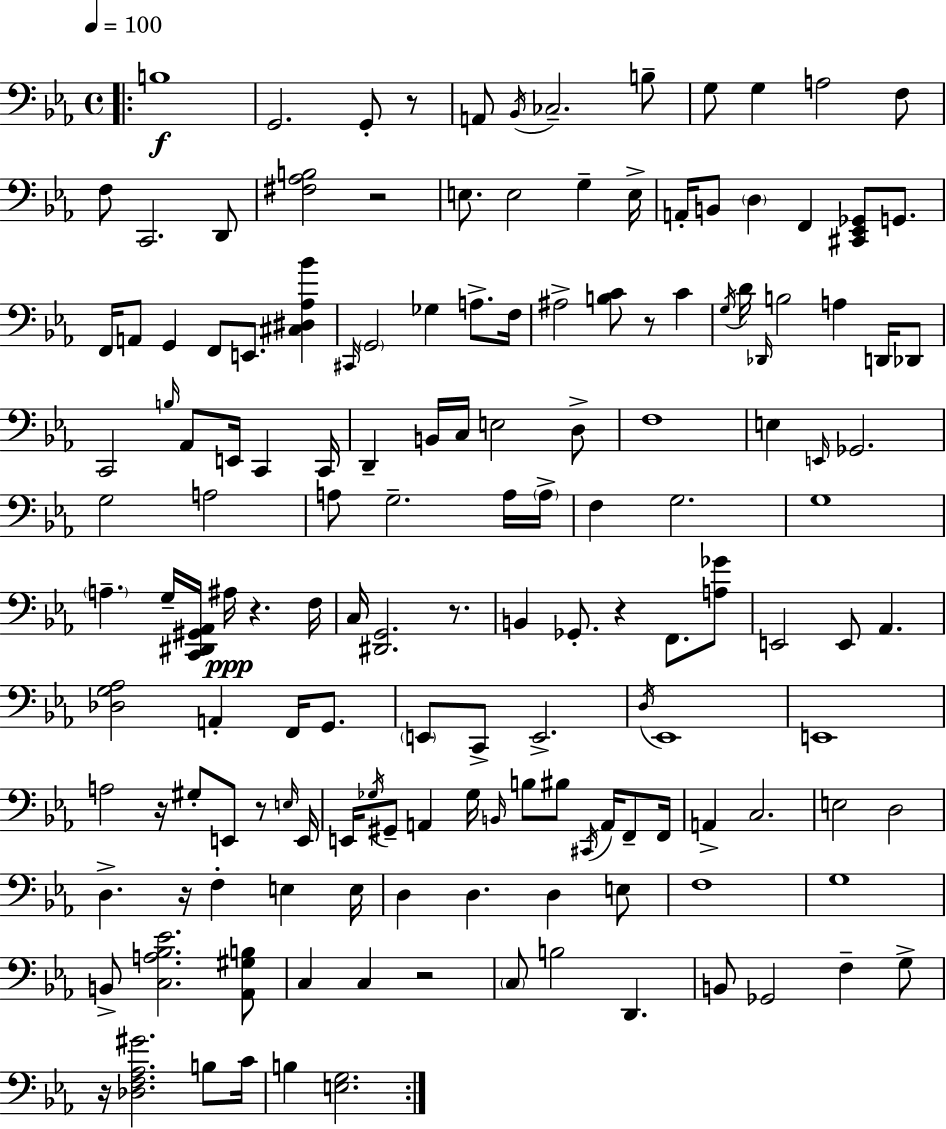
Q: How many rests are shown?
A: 11